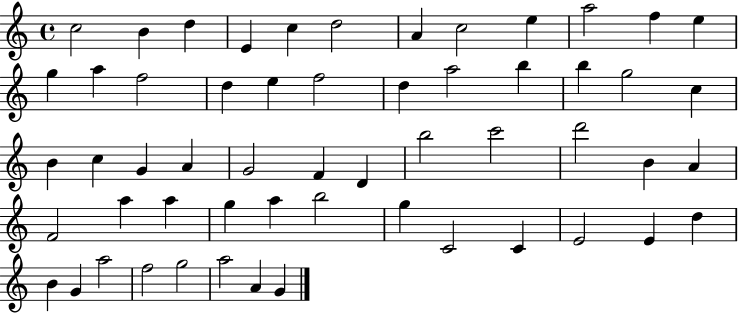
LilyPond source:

{
  \clef treble
  \time 4/4
  \defaultTimeSignature
  \key c \major
  c''2 b'4 d''4 | e'4 c''4 d''2 | a'4 c''2 e''4 | a''2 f''4 e''4 | \break g''4 a''4 f''2 | d''4 e''4 f''2 | d''4 a''2 b''4 | b''4 g''2 c''4 | \break b'4 c''4 g'4 a'4 | g'2 f'4 d'4 | b''2 c'''2 | d'''2 b'4 a'4 | \break f'2 a''4 a''4 | g''4 a''4 b''2 | g''4 c'2 c'4 | e'2 e'4 d''4 | \break b'4 g'4 a''2 | f''2 g''2 | a''2 a'4 g'4 | \bar "|."
}